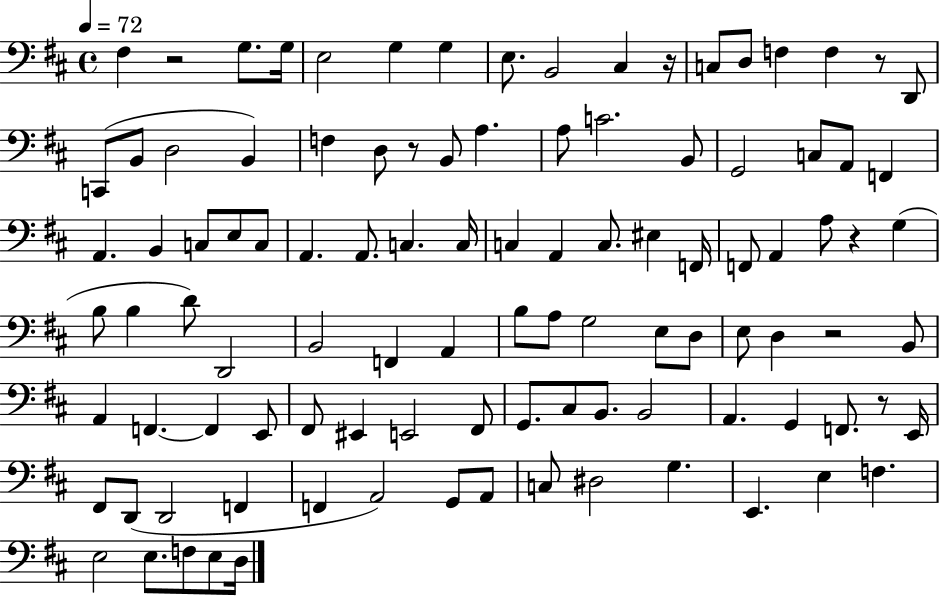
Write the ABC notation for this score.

X:1
T:
M:C
L:1/8
Q:1/4=72
K:D clef=bass
F,2 z4 G,3/2 G,/2 | E,4 G,2 G,2 | E,3/2 B,,4 C,2 z/2 | =C, D, =F,2 =F,2 z D,, |
(=C,, B,, D,4 B,,2) | =F,2 D, z B,, A,3 | A, =C6 B,, | G,,4 =C, A,, =F,,2 |
A,,3 B,,2 =C, E, =C, | A,,3 A,,3/2 =C,3 =C,/2 | =C,2 A,,2 =C,3/2 ^E,2 =F,,/2 | =F,, A,,2 A, z2 (G,2 |
B, B,2 D) D,,4 | B,,4 =F,,2 A,,2 | B, A, G,4 E, D, | E, D,2 z4 B,, |
A,,2 =F,,3- =F,,2 E,, | F,, ^E,,2 =E,,4 F,, | G,,3/2 C, B,,3/2 B,,4 | A,,3 G,,2 =F,,3/2 z E,,/2 |
F,, (D,, D,,4 =F,,2 | =F,,2 A,,4) G,, A,, | =C, ^D,4 G,3 | E,,3 E,2 =F,3 |
E,4 E,3/2 =F, E, D,/2 |]